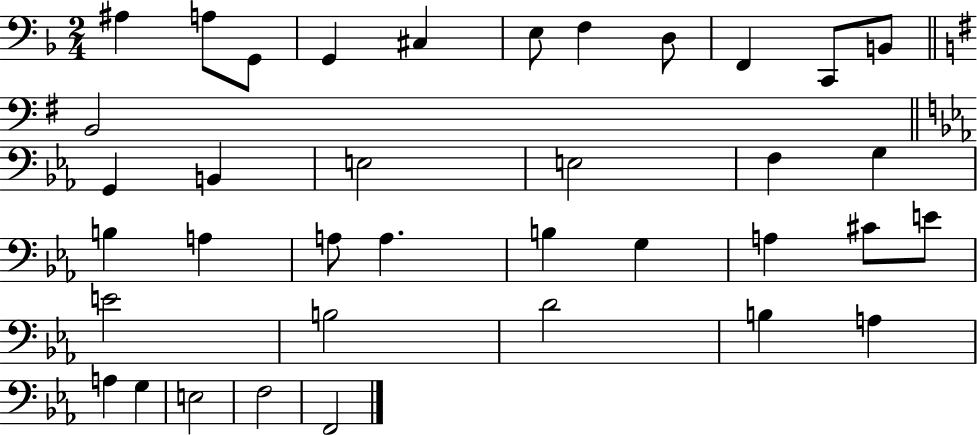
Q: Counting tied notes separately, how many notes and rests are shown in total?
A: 37